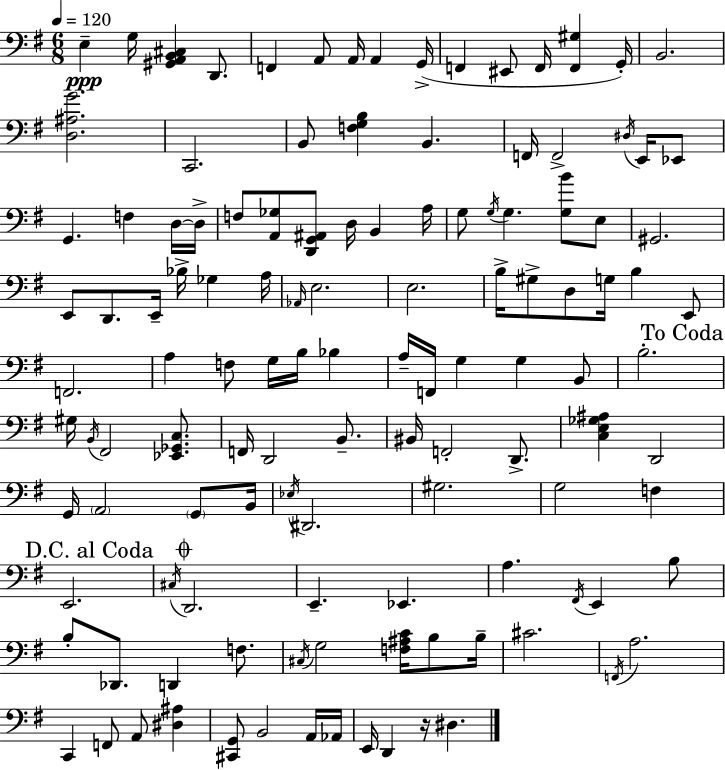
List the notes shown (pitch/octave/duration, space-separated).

E3/q G3/s [G#2,A2,B2,C#3]/q D2/e. F2/q A2/e A2/s A2/q G2/s F2/q E#2/e F2/s [F2,G#3]/q G2/s B2/h. [D3,A#3,G4]/h. C2/h. B2/e [F3,G3,B3]/q B2/q. F2/s F2/h {D#3/s} E2/s Eb2/e G2/q. F3/q D3/s D3/s F3/e [A2,Gb3]/e [D2,G2,A#2]/e D3/s B2/q A3/s G3/e {G3/s} G3/q. [G3,B4]/e E3/e G#2/h. E2/e D2/e. E2/s Bb3/s Gb3/q A3/s {Ab2/s} E3/h. E3/h. B3/s G#3/e D3/e G3/s B3/q E2/e F2/h. A3/q F3/e G3/s B3/s Bb3/q A3/s F2/s G3/q G3/q B2/e B3/h. G#3/s {B2/s} F#2/h [Eb2,Gb2,C3]/e. F2/s D2/h B2/e. B#2/s F2/h D2/e. [C3,E3,Gb3,A#3]/q D2/h G2/s A2/h G2/e B2/s {Eb3/s} D#2/h. G#3/h. G3/h F3/q E2/h. {C#3/s} D2/h. E2/q. Eb2/q. A3/q. {F#2/s} E2/q B3/e B3/e Db2/e. D2/q F3/e. {C#3/s} G3/h [F3,A#3,C4]/s B3/e B3/s C#4/h. {F2/s} A3/h. C2/q F2/e A2/e [D#3,A#3]/q [C#2,G2]/e B2/h A2/s Ab2/s E2/s D2/q R/s D#3/q.